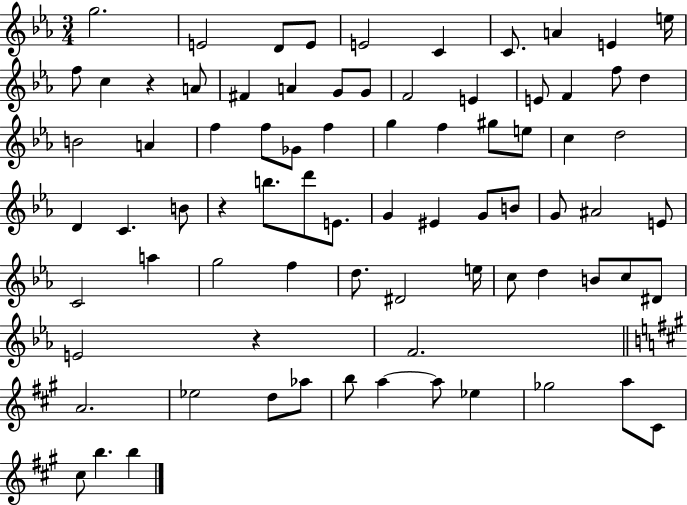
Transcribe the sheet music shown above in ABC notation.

X:1
T:
M:3/4
L:1/8
K:Eb
g6 | =E4 D =E | =E4 C2 | C3/2 =A2 =E2 =e/2 |
f c2 z2 =A | ^F2 =A2 G G | F4 =E2 | =E F2 f d2 |
=B4 =A2 | f2 f _G f2 | g2 f2 ^g =e | c2 d4 |
D2 C3 =B | z2 =b3/2 d' =E3/2 | G2 ^E2 G =B | G ^A4 =E |
C4 =a2 | g4 f2 | d3/2 ^D4 =e/2 | c d2 =B c ^D |
=E4 z2 | F6 ||
K:A
A6 | _e4 d _a | b a2- a _e2 | _g4 a C |
c b3 b2 |]